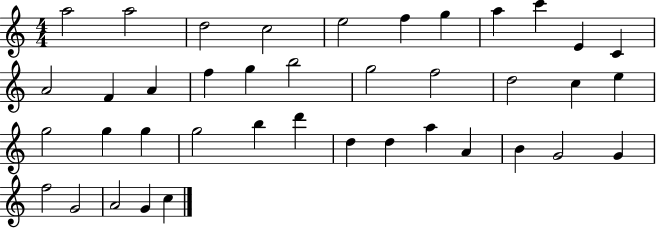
{
  \clef treble
  \numericTimeSignature
  \time 4/4
  \key c \major
  a''2 a''2 | d''2 c''2 | e''2 f''4 g''4 | a''4 c'''4 e'4 c'4 | \break a'2 f'4 a'4 | f''4 g''4 b''2 | g''2 f''2 | d''2 c''4 e''4 | \break g''2 g''4 g''4 | g''2 b''4 d'''4 | d''4 d''4 a''4 a'4 | b'4 g'2 g'4 | \break f''2 g'2 | a'2 g'4 c''4 | \bar "|."
}